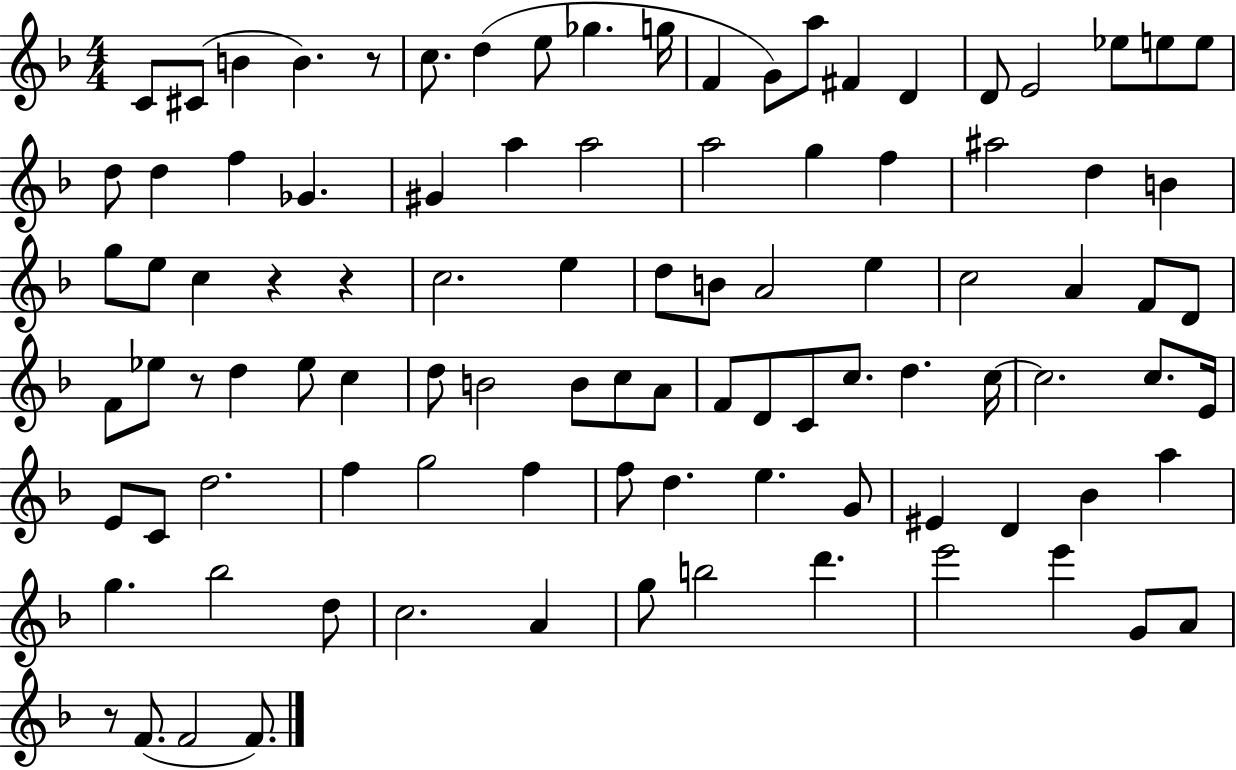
{
  \clef treble
  \numericTimeSignature
  \time 4/4
  \key f \major
  c'8 cis'8( b'4 b'4.) r8 | c''8. d''4( e''8 ges''4. g''16 | f'4 g'8) a''8 fis'4 d'4 | d'8 e'2 ees''8 e''8 e''8 | \break d''8 d''4 f''4 ges'4. | gis'4 a''4 a''2 | a''2 g''4 f''4 | ais''2 d''4 b'4 | \break g''8 e''8 c''4 r4 r4 | c''2. e''4 | d''8 b'8 a'2 e''4 | c''2 a'4 f'8 d'8 | \break f'8 ees''8 r8 d''4 ees''8 c''4 | d''8 b'2 b'8 c''8 a'8 | f'8 d'8 c'8 c''8. d''4. c''16~ | c''2. c''8. e'16 | \break e'8 c'8 d''2. | f''4 g''2 f''4 | f''8 d''4. e''4. g'8 | eis'4 d'4 bes'4 a''4 | \break g''4. bes''2 d''8 | c''2. a'4 | g''8 b''2 d'''4. | e'''2 e'''4 g'8 a'8 | \break r8 f'8.( f'2 f'8.) | \bar "|."
}